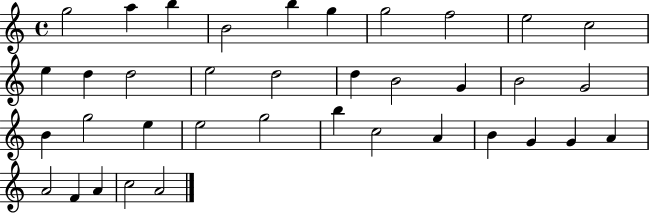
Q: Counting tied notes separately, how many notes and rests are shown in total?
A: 37